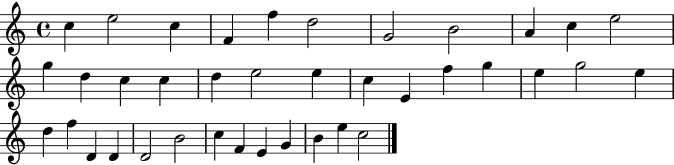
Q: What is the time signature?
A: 4/4